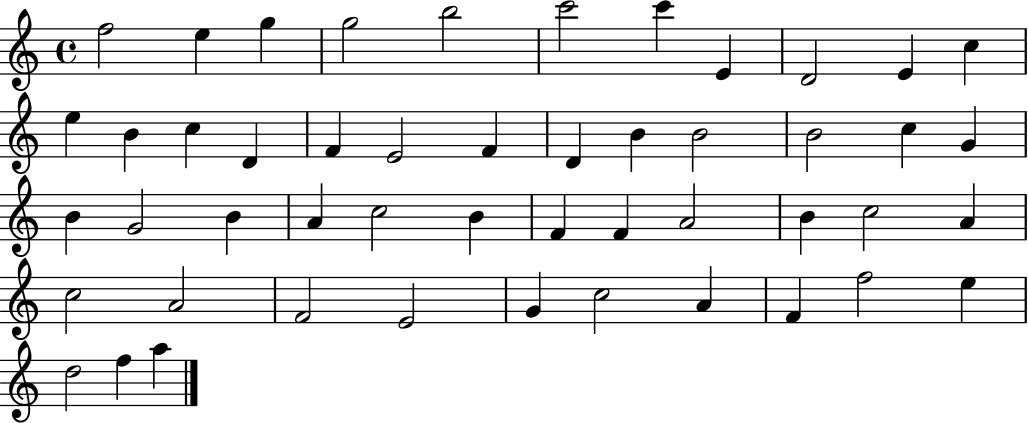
F5/h E5/q G5/q G5/h B5/h C6/h C6/q E4/q D4/h E4/q C5/q E5/q B4/q C5/q D4/q F4/q E4/h F4/q D4/q B4/q B4/h B4/h C5/q G4/q B4/q G4/h B4/q A4/q C5/h B4/q F4/q F4/q A4/h B4/q C5/h A4/q C5/h A4/h F4/h E4/h G4/q C5/h A4/q F4/q F5/h E5/q D5/h F5/q A5/q